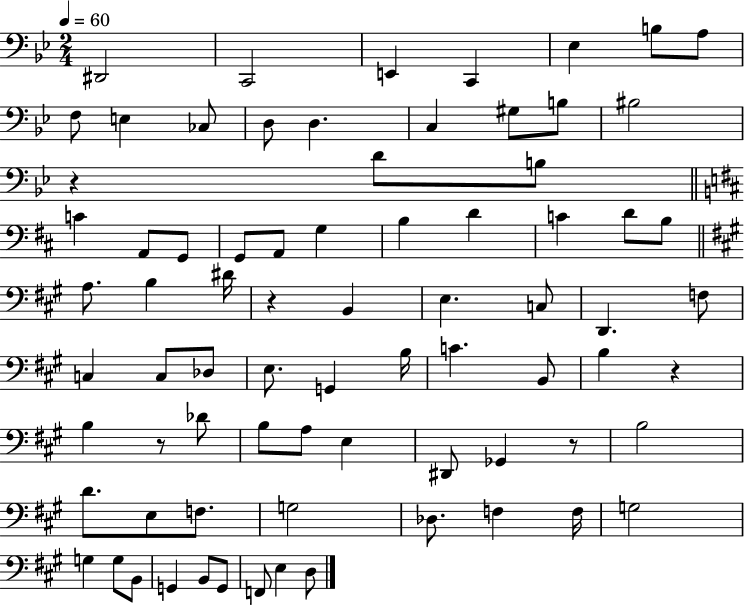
{
  \clef bass
  \numericTimeSignature
  \time 2/4
  \key bes \major
  \tempo 4 = 60
  dis,2 | c,2 | e,4 c,4 | ees4 b8 a8 | \break f8 e4 ces8 | d8 d4. | c4 gis8 b8 | bis2 | \break r4 d'8 b8 | \bar "||" \break \key d \major c'4 a,8 g,8 | g,8 a,8 g4 | b4 d'4 | c'4 d'8 b8 | \break \bar "||" \break \key a \major a8. b4 dis'16 | r4 b,4 | e4. c8 | d,4. f8 | \break c4 c8 des8 | e8. g,4 b16 | c'4. b,8 | b4 r4 | \break b4 r8 des'8 | b8 a8 e4 | dis,8 ges,4 r8 | b2 | \break d'8. e8 f8. | g2 | des8. f4 f16 | g2 | \break g4 g8 b,8 | g,4 b,8 g,8 | f,8 e4 d8 | \bar "|."
}